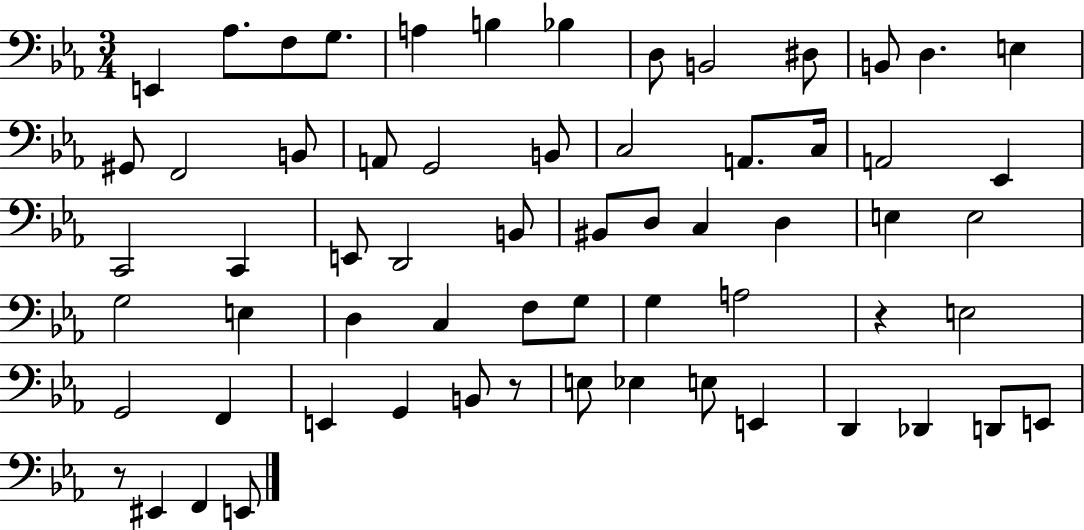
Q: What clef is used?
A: bass